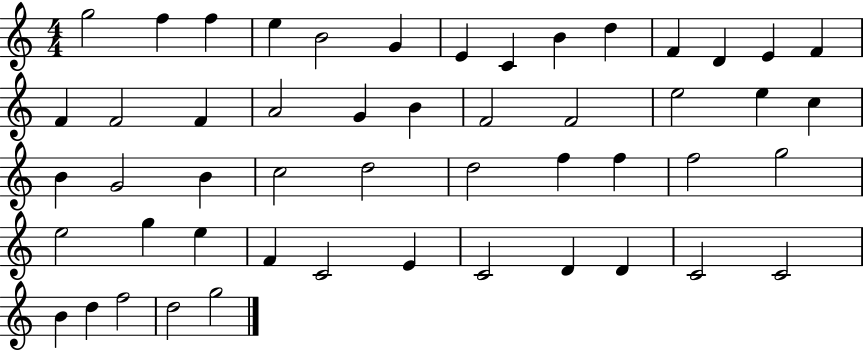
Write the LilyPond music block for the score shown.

{
  \clef treble
  \numericTimeSignature
  \time 4/4
  \key c \major
  g''2 f''4 f''4 | e''4 b'2 g'4 | e'4 c'4 b'4 d''4 | f'4 d'4 e'4 f'4 | \break f'4 f'2 f'4 | a'2 g'4 b'4 | f'2 f'2 | e''2 e''4 c''4 | \break b'4 g'2 b'4 | c''2 d''2 | d''2 f''4 f''4 | f''2 g''2 | \break e''2 g''4 e''4 | f'4 c'2 e'4 | c'2 d'4 d'4 | c'2 c'2 | \break b'4 d''4 f''2 | d''2 g''2 | \bar "|."
}